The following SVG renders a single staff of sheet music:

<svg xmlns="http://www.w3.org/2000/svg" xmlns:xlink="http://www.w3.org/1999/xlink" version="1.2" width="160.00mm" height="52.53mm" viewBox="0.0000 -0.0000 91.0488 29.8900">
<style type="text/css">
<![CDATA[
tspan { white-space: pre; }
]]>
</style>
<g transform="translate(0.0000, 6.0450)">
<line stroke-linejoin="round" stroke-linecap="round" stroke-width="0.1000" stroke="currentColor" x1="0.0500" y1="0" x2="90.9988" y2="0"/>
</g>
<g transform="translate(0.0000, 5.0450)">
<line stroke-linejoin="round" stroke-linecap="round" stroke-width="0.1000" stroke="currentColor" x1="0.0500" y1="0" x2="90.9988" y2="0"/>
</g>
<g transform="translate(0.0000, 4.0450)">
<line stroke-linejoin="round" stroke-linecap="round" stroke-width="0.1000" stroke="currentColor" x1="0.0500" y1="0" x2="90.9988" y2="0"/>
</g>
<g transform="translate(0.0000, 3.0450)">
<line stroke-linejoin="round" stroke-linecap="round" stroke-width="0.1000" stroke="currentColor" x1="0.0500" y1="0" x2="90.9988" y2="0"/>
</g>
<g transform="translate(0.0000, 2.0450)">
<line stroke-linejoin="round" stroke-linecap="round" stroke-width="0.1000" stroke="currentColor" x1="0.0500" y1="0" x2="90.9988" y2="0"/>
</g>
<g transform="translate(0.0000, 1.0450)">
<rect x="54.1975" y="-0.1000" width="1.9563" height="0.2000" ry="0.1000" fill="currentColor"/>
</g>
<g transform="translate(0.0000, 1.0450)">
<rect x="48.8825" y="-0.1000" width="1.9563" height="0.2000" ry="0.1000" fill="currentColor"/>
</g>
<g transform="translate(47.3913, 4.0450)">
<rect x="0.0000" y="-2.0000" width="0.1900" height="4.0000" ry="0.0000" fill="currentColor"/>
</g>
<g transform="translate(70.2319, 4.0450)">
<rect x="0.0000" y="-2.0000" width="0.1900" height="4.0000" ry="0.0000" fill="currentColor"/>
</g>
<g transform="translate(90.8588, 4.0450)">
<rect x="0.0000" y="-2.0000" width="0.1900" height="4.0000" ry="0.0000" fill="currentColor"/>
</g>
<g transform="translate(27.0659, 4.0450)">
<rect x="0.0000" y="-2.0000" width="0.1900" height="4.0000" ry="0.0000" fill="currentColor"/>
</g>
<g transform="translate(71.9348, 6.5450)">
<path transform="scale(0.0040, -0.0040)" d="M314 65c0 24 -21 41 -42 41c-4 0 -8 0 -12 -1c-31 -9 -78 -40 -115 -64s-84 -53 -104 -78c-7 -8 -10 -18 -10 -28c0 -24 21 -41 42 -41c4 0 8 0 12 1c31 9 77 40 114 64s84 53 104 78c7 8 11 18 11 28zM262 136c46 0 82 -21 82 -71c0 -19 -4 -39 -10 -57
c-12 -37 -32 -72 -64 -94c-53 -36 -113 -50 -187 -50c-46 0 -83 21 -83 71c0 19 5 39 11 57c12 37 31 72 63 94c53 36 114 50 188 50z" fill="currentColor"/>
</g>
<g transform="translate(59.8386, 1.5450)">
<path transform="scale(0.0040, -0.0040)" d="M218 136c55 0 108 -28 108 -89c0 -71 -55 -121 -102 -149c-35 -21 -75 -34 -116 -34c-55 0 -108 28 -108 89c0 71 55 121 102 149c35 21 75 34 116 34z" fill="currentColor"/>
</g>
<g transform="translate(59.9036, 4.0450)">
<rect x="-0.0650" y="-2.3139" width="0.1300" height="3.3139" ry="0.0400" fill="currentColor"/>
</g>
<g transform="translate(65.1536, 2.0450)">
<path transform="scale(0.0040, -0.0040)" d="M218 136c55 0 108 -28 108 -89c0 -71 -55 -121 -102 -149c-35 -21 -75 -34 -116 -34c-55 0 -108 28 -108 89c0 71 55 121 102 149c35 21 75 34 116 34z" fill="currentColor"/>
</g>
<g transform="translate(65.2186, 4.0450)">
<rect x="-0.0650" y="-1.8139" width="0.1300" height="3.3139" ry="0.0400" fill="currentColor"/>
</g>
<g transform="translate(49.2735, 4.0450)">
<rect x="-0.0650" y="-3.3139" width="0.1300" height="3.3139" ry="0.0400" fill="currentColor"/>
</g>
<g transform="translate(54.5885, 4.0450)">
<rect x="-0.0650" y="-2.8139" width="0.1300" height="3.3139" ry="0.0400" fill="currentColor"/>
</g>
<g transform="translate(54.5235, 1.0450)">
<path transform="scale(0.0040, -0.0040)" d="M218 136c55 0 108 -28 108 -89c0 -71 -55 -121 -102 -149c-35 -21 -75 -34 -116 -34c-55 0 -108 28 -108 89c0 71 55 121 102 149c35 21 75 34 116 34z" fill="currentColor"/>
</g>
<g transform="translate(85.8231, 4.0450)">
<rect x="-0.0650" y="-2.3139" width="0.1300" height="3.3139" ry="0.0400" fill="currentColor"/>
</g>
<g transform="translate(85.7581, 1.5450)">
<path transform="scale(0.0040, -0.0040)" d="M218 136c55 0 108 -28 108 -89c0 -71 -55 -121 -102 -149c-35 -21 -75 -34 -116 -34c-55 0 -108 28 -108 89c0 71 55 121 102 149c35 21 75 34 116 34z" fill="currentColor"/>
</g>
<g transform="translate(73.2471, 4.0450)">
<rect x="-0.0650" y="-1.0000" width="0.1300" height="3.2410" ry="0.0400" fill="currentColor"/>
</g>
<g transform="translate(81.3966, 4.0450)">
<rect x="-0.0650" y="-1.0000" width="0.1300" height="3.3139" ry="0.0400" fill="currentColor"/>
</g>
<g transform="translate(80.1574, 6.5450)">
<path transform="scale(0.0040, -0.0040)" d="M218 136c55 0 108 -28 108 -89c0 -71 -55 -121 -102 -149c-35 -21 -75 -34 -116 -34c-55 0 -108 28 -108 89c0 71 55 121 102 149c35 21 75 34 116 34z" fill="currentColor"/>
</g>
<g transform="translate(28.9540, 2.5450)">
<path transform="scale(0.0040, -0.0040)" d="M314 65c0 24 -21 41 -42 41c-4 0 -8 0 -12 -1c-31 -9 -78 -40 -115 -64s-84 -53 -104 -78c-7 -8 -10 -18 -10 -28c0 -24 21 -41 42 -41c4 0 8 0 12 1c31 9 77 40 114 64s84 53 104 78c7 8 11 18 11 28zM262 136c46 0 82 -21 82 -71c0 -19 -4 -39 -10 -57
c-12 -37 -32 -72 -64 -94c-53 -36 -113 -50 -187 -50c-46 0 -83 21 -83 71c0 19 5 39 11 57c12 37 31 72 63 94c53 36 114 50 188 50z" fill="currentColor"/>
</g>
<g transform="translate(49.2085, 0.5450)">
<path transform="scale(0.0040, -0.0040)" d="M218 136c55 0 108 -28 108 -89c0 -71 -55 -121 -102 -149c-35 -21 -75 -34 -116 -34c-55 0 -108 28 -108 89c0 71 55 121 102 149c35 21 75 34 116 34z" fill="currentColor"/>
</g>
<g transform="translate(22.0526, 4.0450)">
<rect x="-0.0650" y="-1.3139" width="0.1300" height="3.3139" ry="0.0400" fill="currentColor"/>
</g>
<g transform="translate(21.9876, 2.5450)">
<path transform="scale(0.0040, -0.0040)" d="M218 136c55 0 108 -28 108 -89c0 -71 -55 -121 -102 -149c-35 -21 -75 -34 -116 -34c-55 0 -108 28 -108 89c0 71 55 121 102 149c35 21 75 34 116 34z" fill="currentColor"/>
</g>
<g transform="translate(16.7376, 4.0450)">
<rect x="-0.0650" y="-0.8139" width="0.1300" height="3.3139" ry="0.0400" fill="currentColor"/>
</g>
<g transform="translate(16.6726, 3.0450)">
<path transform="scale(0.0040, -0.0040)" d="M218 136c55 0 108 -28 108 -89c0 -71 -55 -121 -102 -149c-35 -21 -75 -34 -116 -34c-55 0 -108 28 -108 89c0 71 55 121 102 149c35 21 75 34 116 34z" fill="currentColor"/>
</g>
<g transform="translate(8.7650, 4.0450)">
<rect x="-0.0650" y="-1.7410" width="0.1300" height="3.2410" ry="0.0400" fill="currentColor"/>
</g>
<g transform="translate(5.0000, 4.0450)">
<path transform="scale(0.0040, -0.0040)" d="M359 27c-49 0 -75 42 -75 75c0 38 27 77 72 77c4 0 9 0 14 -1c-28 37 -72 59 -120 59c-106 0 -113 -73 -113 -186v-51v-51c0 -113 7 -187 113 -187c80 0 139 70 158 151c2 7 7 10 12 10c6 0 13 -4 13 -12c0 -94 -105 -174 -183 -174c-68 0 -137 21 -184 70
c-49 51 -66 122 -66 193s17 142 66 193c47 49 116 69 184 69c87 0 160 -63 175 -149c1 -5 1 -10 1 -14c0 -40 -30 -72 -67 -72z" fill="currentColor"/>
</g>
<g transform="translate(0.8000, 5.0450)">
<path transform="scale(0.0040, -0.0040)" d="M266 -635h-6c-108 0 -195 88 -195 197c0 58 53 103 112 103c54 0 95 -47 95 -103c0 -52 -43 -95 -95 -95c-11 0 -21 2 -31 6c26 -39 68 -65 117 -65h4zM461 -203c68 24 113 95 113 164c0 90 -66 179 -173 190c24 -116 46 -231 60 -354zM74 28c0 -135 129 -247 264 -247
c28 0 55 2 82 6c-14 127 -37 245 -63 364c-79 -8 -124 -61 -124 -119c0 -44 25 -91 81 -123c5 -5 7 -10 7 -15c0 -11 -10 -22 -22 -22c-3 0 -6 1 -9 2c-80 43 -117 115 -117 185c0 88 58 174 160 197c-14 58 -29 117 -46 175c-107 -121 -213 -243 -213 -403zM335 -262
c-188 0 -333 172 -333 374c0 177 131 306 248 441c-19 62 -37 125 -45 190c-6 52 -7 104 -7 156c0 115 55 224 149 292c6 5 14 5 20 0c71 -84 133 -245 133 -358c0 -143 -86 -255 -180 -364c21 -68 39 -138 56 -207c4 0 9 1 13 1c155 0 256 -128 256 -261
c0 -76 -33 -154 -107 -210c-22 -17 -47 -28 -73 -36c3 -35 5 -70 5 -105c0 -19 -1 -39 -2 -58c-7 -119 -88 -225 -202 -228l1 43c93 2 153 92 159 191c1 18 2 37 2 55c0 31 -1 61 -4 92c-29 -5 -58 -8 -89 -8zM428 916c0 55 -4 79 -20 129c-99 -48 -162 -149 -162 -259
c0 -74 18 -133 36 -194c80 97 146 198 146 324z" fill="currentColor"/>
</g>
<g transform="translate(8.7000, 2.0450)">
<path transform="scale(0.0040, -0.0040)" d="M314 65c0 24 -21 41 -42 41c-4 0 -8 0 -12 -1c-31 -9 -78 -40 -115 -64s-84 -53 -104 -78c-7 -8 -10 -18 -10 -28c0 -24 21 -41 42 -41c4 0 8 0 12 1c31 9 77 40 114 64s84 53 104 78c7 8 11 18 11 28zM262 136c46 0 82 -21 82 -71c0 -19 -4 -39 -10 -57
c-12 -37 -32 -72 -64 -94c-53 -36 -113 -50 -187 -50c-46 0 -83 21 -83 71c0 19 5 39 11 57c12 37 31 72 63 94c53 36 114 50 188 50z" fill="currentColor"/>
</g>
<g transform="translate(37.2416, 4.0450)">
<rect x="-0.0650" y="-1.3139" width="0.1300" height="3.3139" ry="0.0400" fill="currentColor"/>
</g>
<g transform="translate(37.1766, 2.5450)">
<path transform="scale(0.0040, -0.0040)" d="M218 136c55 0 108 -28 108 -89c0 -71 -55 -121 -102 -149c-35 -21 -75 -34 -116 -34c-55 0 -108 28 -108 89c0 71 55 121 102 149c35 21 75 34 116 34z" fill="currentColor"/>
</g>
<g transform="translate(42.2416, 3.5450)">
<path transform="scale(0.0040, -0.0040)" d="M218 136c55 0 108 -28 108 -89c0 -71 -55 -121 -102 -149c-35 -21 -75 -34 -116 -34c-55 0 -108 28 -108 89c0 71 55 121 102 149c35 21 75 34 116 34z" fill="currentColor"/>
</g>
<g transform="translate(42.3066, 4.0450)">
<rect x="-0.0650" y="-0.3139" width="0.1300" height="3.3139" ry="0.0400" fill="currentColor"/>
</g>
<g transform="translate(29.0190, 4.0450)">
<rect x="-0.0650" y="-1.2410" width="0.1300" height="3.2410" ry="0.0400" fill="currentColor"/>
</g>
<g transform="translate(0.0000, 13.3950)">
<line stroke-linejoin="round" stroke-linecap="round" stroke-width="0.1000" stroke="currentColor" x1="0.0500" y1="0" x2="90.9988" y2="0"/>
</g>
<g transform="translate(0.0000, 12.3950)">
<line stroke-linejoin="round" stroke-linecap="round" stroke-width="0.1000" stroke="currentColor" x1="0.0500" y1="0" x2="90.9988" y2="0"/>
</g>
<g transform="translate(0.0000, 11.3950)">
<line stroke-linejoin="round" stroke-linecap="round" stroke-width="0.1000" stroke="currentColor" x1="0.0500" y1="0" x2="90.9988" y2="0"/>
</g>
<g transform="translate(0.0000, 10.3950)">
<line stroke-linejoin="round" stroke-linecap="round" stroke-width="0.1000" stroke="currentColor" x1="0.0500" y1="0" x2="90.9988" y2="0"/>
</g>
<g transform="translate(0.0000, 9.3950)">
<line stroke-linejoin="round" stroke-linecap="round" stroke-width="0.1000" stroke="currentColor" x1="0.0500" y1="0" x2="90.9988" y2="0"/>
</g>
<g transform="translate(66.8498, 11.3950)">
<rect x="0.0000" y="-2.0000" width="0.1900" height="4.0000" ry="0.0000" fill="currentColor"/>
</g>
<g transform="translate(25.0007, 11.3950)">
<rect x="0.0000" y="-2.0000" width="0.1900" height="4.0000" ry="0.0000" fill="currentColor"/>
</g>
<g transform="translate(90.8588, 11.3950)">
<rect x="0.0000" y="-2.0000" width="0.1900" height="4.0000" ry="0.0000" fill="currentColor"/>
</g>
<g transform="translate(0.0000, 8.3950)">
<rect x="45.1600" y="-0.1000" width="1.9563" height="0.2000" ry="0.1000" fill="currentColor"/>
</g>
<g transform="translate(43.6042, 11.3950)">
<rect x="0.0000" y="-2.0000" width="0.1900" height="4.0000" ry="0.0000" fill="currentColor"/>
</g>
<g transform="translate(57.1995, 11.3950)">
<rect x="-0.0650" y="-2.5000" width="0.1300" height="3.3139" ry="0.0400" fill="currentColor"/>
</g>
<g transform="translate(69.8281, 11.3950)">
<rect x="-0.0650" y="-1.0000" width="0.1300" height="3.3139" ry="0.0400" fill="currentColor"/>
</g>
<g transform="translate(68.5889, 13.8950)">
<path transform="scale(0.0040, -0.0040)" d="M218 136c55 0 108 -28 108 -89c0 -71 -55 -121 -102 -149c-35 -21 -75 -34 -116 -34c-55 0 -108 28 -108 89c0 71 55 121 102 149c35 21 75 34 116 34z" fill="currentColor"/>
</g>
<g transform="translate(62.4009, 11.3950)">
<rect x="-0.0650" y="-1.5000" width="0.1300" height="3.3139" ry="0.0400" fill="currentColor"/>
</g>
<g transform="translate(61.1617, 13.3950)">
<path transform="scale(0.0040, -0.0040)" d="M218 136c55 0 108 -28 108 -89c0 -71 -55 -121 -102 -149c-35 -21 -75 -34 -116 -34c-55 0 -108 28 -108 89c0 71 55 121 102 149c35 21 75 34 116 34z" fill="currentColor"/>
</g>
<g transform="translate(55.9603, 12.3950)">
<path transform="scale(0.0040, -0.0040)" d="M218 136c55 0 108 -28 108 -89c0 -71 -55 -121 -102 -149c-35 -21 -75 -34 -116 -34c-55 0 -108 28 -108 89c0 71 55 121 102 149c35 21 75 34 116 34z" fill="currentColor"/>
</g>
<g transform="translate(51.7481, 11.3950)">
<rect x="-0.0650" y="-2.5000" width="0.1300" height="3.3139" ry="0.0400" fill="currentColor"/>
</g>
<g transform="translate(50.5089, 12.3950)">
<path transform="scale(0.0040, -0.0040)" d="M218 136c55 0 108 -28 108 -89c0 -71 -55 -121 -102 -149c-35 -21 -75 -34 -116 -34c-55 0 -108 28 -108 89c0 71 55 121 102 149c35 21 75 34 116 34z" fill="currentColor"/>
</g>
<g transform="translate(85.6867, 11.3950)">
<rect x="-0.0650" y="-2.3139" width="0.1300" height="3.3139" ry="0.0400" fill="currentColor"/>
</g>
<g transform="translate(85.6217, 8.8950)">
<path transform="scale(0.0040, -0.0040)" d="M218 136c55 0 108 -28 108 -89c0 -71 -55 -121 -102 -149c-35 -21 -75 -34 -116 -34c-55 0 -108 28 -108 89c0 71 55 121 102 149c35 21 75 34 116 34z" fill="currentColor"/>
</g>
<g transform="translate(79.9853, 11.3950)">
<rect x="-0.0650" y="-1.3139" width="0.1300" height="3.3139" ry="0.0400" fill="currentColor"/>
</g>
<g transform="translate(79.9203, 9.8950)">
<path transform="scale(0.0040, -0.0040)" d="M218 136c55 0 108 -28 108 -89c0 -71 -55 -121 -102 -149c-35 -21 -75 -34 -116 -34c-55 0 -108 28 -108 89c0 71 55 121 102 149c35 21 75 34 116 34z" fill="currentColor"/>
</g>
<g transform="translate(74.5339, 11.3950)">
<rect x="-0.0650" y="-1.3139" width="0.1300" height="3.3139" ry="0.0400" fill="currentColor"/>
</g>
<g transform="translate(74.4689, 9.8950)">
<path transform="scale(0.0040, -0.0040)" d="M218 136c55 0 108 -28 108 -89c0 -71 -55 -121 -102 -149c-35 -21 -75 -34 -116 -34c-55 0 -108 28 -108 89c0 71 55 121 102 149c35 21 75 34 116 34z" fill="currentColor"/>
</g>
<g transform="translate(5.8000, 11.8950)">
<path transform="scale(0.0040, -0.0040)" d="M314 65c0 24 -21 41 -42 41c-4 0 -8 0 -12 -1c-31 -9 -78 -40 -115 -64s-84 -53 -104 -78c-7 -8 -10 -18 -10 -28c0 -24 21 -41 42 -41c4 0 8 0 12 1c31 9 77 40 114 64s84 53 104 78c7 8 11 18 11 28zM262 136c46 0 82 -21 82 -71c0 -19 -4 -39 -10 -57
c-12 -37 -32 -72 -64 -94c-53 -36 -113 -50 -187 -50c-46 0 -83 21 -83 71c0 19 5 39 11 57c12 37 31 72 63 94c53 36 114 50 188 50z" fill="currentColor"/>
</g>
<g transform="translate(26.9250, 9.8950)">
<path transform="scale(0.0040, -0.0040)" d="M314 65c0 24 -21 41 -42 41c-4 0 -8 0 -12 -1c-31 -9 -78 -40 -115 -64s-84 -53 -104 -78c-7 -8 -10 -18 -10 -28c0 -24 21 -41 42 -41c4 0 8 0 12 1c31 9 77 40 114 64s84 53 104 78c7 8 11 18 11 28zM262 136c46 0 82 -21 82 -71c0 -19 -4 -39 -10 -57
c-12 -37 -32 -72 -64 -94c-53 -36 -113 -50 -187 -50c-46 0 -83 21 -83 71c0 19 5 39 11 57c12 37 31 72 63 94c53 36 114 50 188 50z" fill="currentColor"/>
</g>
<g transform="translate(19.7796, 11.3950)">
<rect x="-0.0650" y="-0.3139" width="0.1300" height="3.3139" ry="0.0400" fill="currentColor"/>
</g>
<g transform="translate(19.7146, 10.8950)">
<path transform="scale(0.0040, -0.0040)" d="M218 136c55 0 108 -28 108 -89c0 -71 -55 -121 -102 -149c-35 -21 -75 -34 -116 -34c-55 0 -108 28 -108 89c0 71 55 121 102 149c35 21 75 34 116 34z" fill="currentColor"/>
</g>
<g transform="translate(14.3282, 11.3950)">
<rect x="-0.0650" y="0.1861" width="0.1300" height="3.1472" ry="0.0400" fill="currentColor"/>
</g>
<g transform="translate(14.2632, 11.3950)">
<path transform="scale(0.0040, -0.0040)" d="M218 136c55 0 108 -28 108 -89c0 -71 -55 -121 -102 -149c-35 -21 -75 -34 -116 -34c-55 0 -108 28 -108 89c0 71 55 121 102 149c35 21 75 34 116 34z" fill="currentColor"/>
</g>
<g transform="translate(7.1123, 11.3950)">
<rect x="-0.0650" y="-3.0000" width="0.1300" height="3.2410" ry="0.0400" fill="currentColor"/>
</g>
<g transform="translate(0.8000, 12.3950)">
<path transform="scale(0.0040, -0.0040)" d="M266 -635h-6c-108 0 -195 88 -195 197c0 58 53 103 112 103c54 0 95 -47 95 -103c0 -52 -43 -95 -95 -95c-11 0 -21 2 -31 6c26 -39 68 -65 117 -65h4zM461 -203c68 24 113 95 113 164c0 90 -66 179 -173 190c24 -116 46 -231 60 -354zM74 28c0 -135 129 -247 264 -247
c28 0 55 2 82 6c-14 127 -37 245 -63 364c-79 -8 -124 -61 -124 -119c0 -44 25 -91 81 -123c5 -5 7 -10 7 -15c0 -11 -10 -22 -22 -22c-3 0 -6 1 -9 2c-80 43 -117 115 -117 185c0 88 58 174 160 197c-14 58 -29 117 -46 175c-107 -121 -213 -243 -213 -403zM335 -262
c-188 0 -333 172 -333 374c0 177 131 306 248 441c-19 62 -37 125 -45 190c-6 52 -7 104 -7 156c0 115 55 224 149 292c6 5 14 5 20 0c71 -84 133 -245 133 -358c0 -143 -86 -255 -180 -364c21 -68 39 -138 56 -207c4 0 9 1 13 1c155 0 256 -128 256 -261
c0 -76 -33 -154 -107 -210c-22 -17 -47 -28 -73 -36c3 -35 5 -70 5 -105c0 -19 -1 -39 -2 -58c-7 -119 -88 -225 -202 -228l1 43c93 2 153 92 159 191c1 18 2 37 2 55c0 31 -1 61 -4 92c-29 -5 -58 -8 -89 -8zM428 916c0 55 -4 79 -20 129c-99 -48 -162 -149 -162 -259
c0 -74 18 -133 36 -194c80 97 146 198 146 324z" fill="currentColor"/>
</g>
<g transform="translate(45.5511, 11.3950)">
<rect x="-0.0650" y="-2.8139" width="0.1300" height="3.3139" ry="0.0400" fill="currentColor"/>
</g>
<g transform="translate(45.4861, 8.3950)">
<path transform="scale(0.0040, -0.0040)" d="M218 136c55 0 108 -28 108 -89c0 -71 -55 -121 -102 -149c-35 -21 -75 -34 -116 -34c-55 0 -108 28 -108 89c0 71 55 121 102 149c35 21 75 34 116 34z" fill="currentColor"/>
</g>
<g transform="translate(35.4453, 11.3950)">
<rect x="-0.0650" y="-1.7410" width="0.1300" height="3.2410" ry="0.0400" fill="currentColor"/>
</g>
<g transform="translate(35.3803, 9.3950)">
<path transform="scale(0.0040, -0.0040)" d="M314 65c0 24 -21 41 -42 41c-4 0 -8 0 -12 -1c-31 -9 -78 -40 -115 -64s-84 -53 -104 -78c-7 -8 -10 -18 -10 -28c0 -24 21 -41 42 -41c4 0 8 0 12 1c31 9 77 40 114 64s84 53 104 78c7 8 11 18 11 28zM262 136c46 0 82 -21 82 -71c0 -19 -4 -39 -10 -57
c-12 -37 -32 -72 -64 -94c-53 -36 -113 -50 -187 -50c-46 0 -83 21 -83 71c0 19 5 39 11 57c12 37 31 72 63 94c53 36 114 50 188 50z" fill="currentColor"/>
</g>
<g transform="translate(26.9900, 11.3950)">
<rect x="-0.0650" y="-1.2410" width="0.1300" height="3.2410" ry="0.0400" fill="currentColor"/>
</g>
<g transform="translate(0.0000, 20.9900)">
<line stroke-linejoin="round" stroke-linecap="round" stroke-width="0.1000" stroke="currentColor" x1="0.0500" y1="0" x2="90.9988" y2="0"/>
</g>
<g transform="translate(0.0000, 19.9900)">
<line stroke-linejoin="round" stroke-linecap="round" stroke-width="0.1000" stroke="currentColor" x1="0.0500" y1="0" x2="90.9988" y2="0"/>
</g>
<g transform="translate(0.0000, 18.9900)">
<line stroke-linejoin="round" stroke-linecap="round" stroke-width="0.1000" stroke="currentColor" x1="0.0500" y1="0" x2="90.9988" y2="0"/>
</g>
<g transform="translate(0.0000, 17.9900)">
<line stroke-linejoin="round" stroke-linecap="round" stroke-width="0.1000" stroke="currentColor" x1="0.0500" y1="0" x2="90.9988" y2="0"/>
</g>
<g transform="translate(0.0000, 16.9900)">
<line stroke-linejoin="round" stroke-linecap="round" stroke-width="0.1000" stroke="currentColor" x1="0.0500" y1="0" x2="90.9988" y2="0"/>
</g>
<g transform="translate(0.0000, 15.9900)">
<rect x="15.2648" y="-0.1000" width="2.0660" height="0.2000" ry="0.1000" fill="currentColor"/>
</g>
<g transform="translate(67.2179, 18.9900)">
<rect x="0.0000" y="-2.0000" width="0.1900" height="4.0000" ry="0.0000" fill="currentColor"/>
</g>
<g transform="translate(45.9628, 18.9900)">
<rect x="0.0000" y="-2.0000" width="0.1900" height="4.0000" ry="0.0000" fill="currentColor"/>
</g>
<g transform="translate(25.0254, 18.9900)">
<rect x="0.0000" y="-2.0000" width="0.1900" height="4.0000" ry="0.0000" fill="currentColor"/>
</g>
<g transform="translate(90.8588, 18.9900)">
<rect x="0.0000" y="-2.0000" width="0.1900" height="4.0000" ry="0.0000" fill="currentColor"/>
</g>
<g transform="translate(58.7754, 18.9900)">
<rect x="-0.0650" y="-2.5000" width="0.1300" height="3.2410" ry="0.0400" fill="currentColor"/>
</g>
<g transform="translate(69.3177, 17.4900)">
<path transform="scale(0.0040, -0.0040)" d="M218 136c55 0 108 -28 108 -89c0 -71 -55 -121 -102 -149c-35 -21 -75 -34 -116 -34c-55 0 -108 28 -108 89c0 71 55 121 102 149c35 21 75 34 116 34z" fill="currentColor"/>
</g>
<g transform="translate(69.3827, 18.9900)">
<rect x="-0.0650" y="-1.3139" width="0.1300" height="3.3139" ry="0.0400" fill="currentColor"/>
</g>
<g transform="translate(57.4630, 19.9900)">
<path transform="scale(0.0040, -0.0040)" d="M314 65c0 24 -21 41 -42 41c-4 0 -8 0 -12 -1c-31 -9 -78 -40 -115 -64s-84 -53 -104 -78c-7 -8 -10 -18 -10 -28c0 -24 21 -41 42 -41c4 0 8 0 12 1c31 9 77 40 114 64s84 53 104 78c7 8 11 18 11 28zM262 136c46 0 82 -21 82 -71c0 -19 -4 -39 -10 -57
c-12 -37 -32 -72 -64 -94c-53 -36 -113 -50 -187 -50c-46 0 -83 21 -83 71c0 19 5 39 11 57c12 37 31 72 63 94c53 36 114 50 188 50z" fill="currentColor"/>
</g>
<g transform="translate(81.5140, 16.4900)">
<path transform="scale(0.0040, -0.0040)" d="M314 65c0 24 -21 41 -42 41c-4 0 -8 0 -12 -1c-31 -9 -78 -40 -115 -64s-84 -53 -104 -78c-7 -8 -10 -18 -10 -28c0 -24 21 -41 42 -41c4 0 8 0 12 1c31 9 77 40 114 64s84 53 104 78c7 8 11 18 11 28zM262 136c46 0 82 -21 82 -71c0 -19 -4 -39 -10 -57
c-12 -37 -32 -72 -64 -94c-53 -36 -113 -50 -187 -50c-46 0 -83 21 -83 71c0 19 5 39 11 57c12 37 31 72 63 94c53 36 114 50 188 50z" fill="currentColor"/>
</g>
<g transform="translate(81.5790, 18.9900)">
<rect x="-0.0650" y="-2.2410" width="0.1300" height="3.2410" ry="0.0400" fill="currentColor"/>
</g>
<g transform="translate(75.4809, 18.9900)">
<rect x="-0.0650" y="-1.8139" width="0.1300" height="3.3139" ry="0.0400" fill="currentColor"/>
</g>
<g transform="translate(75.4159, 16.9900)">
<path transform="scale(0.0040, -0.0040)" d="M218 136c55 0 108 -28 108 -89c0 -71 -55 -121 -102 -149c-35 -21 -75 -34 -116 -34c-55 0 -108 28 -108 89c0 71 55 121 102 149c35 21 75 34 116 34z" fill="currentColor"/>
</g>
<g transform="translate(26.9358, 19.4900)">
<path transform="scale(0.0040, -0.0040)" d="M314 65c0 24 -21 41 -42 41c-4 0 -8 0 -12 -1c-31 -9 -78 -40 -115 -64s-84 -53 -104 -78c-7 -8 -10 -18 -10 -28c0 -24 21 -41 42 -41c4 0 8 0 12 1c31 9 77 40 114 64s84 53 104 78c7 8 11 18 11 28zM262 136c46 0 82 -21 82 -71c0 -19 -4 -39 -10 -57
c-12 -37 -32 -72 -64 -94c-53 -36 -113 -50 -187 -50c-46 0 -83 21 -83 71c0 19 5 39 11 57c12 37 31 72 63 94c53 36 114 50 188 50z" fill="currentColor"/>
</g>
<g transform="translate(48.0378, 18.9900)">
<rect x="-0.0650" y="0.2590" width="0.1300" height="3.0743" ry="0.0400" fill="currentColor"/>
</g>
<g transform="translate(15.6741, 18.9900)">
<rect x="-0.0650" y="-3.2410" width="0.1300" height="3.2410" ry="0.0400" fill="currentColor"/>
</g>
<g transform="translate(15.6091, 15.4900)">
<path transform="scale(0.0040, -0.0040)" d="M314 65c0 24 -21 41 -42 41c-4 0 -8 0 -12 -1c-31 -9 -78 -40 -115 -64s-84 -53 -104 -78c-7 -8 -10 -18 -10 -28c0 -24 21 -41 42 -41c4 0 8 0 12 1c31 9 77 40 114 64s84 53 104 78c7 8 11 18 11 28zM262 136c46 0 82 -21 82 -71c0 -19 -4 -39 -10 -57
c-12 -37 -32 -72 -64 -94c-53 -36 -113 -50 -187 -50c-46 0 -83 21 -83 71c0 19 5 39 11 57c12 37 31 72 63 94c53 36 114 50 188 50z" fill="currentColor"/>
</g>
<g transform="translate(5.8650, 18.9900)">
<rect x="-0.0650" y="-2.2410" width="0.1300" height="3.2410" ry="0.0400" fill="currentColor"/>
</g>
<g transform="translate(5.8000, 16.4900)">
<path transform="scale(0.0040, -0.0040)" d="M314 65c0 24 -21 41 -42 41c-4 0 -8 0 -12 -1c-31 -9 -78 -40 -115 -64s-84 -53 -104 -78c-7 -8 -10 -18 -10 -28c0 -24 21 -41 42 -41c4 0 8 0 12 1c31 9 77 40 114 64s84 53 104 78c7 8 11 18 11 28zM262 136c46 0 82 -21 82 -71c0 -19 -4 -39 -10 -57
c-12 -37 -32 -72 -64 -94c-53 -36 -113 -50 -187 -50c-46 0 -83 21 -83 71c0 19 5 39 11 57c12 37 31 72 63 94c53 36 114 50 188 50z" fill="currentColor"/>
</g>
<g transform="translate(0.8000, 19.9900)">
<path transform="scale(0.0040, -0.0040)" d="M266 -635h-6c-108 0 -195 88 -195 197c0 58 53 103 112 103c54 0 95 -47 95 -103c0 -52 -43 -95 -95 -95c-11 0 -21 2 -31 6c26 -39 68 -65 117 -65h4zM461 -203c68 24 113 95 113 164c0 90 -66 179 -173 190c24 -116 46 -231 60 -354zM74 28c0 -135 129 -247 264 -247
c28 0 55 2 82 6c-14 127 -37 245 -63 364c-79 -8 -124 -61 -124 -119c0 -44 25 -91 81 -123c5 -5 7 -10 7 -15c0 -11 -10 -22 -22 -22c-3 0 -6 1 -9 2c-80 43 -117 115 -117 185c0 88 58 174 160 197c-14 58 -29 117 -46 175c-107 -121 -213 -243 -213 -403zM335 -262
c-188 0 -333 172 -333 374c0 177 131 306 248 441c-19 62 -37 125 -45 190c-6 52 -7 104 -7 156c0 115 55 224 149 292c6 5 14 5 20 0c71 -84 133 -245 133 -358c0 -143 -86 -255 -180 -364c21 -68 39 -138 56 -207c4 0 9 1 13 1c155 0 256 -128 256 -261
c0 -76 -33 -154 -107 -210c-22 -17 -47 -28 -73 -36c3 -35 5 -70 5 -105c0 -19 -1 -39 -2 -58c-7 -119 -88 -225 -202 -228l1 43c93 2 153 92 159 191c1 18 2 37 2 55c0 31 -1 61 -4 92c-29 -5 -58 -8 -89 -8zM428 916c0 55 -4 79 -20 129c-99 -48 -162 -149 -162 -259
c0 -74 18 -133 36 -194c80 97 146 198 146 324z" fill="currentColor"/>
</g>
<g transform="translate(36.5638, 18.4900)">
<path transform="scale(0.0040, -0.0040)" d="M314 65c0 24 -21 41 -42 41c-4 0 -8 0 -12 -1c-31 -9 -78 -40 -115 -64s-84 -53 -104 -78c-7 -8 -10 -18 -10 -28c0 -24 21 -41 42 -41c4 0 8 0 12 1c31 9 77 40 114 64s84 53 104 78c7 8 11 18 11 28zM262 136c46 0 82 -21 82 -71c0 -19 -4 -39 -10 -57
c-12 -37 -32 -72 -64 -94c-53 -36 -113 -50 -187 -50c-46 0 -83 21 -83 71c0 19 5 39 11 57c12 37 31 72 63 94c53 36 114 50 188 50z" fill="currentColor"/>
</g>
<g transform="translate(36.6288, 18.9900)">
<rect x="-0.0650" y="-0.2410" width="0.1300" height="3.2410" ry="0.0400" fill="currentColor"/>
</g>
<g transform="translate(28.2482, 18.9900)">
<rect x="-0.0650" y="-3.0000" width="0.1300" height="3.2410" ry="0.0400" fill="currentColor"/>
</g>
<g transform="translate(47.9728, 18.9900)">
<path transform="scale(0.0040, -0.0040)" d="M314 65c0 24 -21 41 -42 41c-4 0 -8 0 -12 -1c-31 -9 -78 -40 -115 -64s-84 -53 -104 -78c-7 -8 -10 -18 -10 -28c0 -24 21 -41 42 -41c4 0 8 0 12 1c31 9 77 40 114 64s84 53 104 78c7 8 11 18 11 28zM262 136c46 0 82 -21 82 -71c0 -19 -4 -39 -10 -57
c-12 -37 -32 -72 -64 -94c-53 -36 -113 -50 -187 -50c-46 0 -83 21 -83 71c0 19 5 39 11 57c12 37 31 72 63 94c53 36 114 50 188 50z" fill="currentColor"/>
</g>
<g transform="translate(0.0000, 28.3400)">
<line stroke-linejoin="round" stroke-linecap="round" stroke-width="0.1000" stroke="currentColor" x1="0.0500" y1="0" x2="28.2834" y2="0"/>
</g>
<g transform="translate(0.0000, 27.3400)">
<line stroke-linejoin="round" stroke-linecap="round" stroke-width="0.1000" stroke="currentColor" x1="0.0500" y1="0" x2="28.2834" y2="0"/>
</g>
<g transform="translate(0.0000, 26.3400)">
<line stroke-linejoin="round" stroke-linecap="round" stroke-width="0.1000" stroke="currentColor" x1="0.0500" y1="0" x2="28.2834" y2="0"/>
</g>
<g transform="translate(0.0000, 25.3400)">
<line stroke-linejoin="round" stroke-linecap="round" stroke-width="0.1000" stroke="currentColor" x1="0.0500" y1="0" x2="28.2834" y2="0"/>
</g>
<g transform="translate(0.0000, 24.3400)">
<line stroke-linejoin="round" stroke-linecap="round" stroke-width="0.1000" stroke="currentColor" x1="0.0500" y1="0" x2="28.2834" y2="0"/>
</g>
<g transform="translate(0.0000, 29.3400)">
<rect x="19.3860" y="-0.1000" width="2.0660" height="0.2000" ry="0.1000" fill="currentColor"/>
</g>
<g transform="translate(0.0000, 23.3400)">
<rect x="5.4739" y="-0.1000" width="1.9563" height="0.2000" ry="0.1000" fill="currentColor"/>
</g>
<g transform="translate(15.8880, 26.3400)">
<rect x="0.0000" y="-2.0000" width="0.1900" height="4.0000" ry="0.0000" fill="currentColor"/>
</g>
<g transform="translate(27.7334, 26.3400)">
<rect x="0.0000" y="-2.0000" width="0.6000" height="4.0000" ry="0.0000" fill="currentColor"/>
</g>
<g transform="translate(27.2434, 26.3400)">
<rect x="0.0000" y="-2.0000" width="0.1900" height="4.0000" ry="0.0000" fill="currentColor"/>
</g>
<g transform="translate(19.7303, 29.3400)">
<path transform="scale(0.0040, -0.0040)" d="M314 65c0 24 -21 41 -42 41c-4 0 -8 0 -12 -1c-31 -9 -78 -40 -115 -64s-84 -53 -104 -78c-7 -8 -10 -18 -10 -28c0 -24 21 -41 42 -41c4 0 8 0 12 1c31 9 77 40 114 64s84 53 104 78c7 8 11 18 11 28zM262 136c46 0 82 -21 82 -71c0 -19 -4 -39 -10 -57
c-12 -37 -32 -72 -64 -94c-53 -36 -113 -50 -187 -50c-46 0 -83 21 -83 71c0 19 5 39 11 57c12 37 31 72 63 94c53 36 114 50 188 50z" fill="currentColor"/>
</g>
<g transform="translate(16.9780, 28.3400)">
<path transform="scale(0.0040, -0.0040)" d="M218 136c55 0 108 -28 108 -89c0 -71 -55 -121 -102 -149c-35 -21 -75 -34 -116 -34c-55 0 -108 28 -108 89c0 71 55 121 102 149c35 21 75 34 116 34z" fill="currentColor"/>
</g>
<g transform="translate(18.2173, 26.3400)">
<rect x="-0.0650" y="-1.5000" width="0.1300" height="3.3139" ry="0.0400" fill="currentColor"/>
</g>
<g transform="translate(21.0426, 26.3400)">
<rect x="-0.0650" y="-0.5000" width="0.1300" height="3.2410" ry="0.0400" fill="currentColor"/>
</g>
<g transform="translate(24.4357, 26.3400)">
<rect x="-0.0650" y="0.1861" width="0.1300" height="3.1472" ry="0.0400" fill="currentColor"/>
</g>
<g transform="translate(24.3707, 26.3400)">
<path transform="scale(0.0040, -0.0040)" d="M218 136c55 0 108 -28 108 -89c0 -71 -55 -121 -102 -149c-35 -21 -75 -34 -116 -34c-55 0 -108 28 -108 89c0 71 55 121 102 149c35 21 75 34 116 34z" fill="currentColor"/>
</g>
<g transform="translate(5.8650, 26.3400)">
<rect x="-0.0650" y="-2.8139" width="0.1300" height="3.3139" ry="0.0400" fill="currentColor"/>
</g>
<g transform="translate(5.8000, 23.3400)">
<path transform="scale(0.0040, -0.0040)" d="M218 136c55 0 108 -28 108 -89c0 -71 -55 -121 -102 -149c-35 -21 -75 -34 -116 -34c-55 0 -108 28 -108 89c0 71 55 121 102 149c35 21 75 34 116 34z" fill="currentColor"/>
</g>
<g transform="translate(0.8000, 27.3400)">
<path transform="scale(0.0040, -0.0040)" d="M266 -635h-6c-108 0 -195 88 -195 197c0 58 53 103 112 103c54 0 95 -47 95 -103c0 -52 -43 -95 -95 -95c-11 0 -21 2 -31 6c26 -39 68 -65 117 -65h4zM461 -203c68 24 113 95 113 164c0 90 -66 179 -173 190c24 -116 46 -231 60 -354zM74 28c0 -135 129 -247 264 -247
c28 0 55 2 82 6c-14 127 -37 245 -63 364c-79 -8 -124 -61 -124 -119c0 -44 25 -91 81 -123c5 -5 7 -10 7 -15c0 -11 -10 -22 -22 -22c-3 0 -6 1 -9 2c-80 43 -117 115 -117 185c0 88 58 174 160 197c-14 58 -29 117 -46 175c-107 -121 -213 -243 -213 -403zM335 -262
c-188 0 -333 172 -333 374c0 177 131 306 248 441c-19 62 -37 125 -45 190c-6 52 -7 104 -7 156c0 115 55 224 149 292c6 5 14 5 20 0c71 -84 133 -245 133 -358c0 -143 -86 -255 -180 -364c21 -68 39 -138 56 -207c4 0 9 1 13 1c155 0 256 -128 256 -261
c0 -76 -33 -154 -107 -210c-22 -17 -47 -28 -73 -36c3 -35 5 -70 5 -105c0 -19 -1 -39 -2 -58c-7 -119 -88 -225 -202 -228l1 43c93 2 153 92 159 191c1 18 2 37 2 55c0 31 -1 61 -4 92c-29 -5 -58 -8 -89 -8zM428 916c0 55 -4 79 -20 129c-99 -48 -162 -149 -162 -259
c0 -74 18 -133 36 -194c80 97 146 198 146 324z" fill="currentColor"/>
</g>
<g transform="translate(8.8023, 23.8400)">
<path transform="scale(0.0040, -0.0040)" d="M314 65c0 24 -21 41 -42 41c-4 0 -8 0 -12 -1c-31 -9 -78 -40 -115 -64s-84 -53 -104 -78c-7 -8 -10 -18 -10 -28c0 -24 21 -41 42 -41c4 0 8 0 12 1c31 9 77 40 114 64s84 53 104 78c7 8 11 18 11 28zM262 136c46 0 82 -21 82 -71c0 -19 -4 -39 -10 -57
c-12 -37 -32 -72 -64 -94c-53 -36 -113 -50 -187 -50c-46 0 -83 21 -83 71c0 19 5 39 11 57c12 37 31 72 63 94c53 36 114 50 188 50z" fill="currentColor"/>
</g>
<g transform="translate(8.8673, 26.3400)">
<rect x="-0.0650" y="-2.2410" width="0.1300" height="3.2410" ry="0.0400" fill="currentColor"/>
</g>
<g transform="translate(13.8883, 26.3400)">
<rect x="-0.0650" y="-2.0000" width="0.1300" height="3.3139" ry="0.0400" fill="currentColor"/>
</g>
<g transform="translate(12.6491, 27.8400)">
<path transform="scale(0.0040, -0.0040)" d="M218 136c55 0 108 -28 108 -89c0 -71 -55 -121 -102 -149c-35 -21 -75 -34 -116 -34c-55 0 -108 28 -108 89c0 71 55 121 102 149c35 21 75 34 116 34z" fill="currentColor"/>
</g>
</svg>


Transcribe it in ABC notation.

X:1
T:
M:C
L:1/8
K:C
f4 d2 e2 | e4 e2 c2 | b2 a2 g2 f2 | D4 D2 g2 |
A4 B2 c2 | e4 f4 | a2 G2 G2 E2 | D2 e2 e2 g2 |
g4 b4 | A4 c4 | B4 G4 | e2 f2 g4 |
a2 g4 F2 | E2 C4 B2 |]